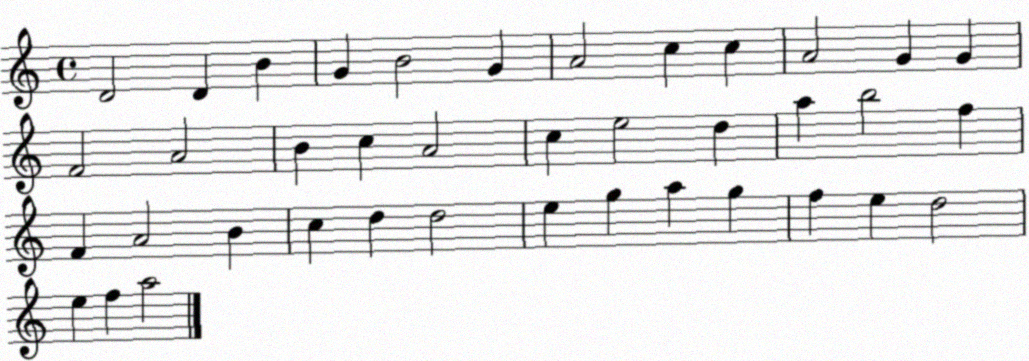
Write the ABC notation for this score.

X:1
T:
M:C
L:1/8
K:C
D4 D2 B2 | G2 B4 G2 | A4 c2 c2 | A4 G2 G2 |
F4 A4 | B2 c2 A4 | c2 e4 d2 | a2 b4 f2 |
F2 A4 B2 | c2 d2 d4 | e2 g2 a2 g2 | f2 e2 d4 |
e2 f2 a4 |]